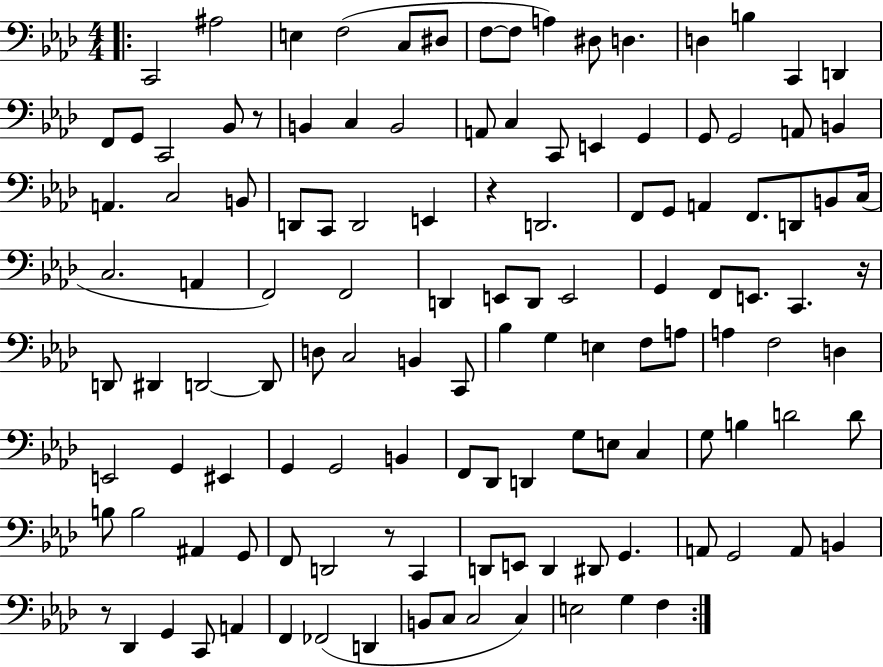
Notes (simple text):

C2/h A#3/h E3/q F3/h C3/e D#3/e F3/e F3/e A3/q D#3/e D3/q. D3/q B3/q C2/q D2/q F2/e G2/e C2/h Bb2/e R/e B2/q C3/q B2/h A2/e C3/q C2/e E2/q G2/q G2/e G2/h A2/e B2/q A2/q. C3/h B2/e D2/e C2/e D2/h E2/q R/q D2/h. F2/e G2/e A2/q F2/e. D2/e B2/e C3/s C3/h. A2/q F2/h F2/h D2/q E2/e D2/e E2/h G2/q F2/e E2/e. C2/q. R/s D2/e D#2/q D2/h D2/e D3/e C3/h B2/q C2/e Bb3/q G3/q E3/q F3/e A3/e A3/q F3/h D3/q E2/h G2/q E#2/q G2/q G2/h B2/q F2/e Db2/e D2/q G3/e E3/e C3/q G3/e B3/q D4/h D4/e B3/e B3/h A#2/q G2/e F2/e D2/h R/e C2/q D2/e E2/e D2/q D#2/e G2/q. A2/e G2/h A2/e B2/q R/e Db2/q G2/q C2/e A2/q F2/q Fb2/h D2/q B2/e C3/e C3/h C3/q E3/h G3/q F3/q